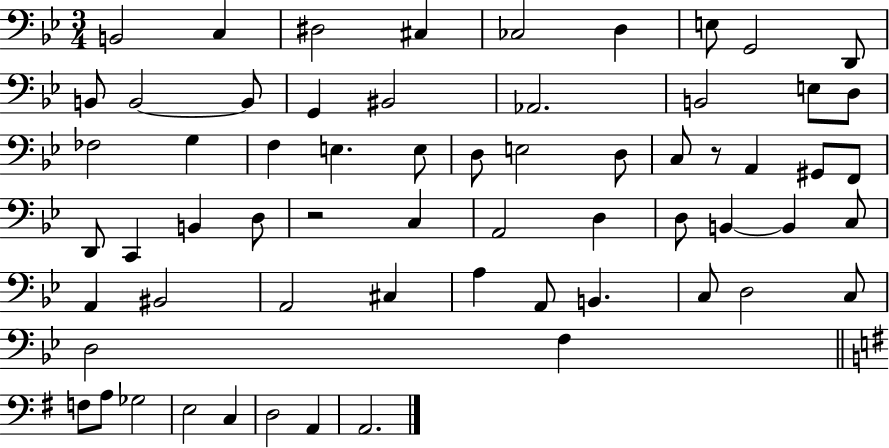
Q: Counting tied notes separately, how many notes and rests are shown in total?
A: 63